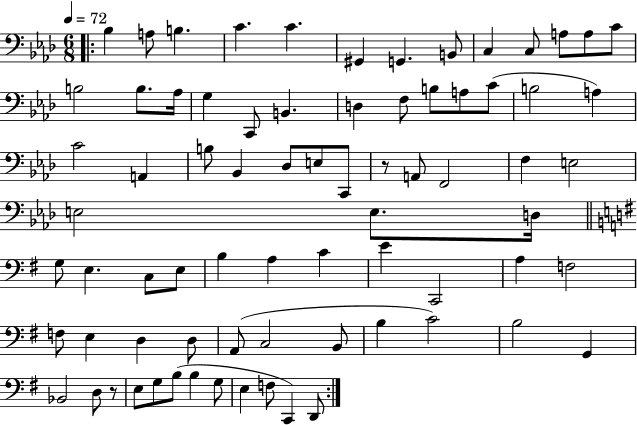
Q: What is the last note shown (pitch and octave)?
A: D2